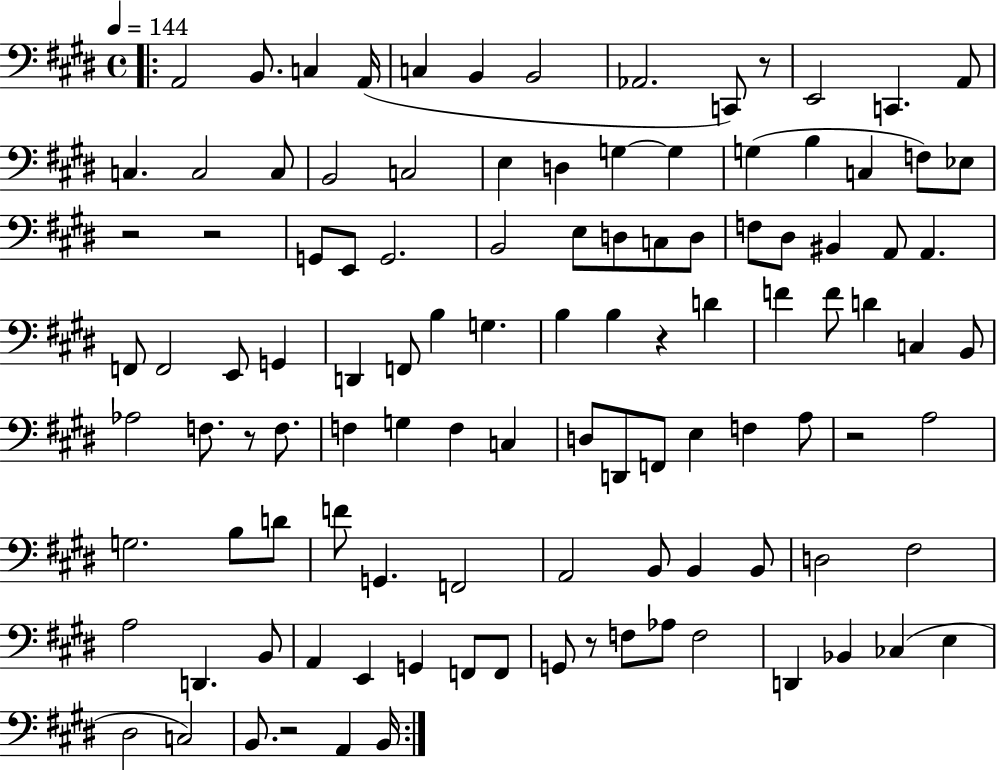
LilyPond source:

{
  \clef bass
  \time 4/4
  \defaultTimeSignature
  \key e \major
  \tempo 4 = 144
  \repeat volta 2 { \bar ".|:" a,2 b,8. c4 a,16( | c4 b,4 b,2 | aes,2. c,8) r8 | e,2 c,4. a,8 | \break c4. c2 c8 | b,2 c2 | e4 d4 g4~ g4 | g4( b4 c4 f8) ees8 | \break r2 r2 | g,8 e,8 g,2. | b,2 e8 d8 c8 d8 | f8 dis8 bis,4 a,8 a,4. | \break f,8 f,2 e,8 g,4 | d,4 f,8 b4 g4. | b4 b4 r4 d'4 | f'4 f'8 d'4 c4 b,8 | \break aes2 f8. r8 f8. | f4 g4 f4 c4 | d8 d,8 f,8 e4 f4 a8 | r2 a2 | \break g2. b8 d'8 | f'8 g,4. f,2 | a,2 b,8 b,4 b,8 | d2 fis2 | \break a2 d,4. b,8 | a,4 e,4 g,4 f,8 f,8 | g,8 r8 f8 aes8 f2 | d,4 bes,4 ces4( e4 | \break dis2 c2) | b,8. r2 a,4 b,16 | }
}